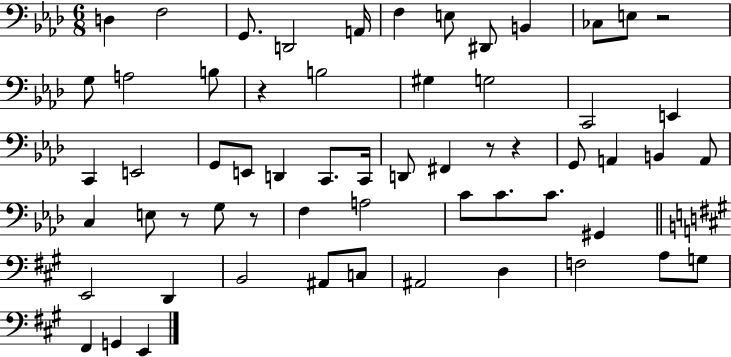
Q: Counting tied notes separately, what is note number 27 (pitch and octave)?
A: D2